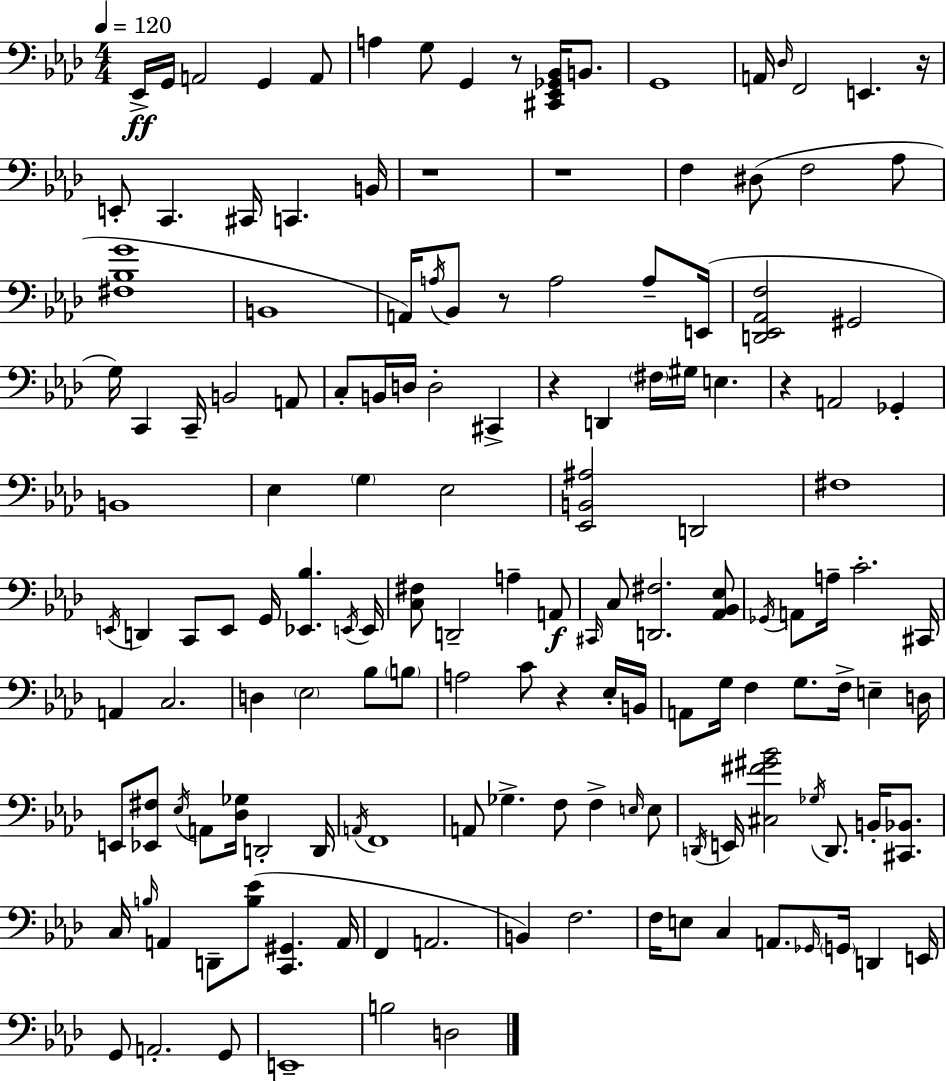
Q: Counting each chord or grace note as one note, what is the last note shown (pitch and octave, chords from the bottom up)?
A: D3